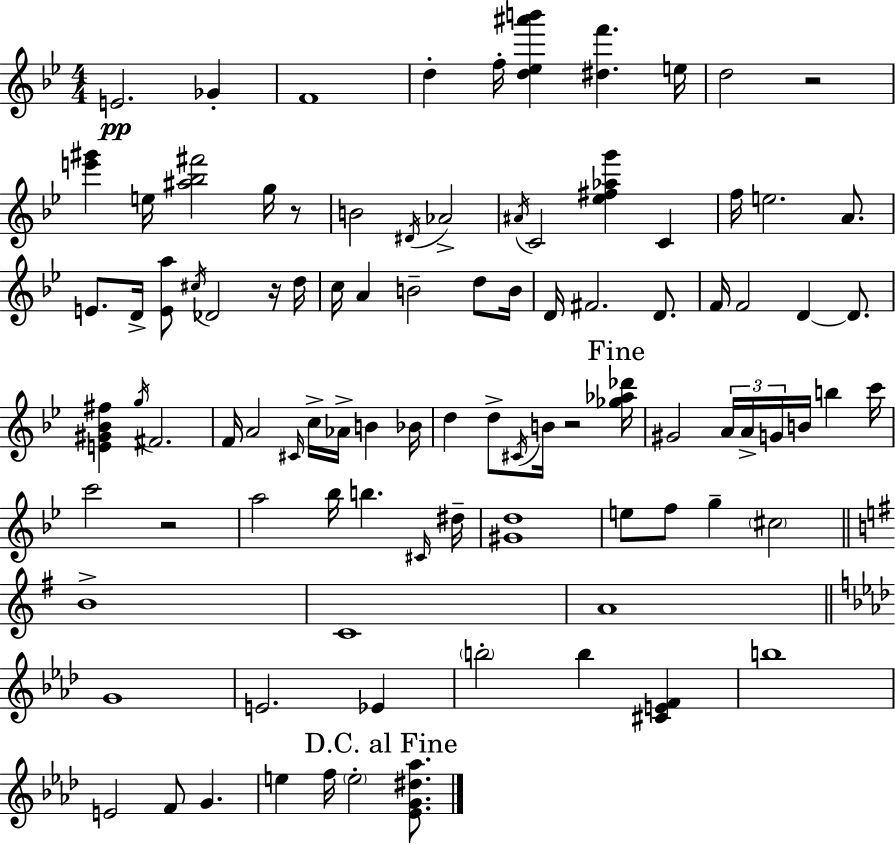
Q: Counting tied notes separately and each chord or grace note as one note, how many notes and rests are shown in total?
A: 96